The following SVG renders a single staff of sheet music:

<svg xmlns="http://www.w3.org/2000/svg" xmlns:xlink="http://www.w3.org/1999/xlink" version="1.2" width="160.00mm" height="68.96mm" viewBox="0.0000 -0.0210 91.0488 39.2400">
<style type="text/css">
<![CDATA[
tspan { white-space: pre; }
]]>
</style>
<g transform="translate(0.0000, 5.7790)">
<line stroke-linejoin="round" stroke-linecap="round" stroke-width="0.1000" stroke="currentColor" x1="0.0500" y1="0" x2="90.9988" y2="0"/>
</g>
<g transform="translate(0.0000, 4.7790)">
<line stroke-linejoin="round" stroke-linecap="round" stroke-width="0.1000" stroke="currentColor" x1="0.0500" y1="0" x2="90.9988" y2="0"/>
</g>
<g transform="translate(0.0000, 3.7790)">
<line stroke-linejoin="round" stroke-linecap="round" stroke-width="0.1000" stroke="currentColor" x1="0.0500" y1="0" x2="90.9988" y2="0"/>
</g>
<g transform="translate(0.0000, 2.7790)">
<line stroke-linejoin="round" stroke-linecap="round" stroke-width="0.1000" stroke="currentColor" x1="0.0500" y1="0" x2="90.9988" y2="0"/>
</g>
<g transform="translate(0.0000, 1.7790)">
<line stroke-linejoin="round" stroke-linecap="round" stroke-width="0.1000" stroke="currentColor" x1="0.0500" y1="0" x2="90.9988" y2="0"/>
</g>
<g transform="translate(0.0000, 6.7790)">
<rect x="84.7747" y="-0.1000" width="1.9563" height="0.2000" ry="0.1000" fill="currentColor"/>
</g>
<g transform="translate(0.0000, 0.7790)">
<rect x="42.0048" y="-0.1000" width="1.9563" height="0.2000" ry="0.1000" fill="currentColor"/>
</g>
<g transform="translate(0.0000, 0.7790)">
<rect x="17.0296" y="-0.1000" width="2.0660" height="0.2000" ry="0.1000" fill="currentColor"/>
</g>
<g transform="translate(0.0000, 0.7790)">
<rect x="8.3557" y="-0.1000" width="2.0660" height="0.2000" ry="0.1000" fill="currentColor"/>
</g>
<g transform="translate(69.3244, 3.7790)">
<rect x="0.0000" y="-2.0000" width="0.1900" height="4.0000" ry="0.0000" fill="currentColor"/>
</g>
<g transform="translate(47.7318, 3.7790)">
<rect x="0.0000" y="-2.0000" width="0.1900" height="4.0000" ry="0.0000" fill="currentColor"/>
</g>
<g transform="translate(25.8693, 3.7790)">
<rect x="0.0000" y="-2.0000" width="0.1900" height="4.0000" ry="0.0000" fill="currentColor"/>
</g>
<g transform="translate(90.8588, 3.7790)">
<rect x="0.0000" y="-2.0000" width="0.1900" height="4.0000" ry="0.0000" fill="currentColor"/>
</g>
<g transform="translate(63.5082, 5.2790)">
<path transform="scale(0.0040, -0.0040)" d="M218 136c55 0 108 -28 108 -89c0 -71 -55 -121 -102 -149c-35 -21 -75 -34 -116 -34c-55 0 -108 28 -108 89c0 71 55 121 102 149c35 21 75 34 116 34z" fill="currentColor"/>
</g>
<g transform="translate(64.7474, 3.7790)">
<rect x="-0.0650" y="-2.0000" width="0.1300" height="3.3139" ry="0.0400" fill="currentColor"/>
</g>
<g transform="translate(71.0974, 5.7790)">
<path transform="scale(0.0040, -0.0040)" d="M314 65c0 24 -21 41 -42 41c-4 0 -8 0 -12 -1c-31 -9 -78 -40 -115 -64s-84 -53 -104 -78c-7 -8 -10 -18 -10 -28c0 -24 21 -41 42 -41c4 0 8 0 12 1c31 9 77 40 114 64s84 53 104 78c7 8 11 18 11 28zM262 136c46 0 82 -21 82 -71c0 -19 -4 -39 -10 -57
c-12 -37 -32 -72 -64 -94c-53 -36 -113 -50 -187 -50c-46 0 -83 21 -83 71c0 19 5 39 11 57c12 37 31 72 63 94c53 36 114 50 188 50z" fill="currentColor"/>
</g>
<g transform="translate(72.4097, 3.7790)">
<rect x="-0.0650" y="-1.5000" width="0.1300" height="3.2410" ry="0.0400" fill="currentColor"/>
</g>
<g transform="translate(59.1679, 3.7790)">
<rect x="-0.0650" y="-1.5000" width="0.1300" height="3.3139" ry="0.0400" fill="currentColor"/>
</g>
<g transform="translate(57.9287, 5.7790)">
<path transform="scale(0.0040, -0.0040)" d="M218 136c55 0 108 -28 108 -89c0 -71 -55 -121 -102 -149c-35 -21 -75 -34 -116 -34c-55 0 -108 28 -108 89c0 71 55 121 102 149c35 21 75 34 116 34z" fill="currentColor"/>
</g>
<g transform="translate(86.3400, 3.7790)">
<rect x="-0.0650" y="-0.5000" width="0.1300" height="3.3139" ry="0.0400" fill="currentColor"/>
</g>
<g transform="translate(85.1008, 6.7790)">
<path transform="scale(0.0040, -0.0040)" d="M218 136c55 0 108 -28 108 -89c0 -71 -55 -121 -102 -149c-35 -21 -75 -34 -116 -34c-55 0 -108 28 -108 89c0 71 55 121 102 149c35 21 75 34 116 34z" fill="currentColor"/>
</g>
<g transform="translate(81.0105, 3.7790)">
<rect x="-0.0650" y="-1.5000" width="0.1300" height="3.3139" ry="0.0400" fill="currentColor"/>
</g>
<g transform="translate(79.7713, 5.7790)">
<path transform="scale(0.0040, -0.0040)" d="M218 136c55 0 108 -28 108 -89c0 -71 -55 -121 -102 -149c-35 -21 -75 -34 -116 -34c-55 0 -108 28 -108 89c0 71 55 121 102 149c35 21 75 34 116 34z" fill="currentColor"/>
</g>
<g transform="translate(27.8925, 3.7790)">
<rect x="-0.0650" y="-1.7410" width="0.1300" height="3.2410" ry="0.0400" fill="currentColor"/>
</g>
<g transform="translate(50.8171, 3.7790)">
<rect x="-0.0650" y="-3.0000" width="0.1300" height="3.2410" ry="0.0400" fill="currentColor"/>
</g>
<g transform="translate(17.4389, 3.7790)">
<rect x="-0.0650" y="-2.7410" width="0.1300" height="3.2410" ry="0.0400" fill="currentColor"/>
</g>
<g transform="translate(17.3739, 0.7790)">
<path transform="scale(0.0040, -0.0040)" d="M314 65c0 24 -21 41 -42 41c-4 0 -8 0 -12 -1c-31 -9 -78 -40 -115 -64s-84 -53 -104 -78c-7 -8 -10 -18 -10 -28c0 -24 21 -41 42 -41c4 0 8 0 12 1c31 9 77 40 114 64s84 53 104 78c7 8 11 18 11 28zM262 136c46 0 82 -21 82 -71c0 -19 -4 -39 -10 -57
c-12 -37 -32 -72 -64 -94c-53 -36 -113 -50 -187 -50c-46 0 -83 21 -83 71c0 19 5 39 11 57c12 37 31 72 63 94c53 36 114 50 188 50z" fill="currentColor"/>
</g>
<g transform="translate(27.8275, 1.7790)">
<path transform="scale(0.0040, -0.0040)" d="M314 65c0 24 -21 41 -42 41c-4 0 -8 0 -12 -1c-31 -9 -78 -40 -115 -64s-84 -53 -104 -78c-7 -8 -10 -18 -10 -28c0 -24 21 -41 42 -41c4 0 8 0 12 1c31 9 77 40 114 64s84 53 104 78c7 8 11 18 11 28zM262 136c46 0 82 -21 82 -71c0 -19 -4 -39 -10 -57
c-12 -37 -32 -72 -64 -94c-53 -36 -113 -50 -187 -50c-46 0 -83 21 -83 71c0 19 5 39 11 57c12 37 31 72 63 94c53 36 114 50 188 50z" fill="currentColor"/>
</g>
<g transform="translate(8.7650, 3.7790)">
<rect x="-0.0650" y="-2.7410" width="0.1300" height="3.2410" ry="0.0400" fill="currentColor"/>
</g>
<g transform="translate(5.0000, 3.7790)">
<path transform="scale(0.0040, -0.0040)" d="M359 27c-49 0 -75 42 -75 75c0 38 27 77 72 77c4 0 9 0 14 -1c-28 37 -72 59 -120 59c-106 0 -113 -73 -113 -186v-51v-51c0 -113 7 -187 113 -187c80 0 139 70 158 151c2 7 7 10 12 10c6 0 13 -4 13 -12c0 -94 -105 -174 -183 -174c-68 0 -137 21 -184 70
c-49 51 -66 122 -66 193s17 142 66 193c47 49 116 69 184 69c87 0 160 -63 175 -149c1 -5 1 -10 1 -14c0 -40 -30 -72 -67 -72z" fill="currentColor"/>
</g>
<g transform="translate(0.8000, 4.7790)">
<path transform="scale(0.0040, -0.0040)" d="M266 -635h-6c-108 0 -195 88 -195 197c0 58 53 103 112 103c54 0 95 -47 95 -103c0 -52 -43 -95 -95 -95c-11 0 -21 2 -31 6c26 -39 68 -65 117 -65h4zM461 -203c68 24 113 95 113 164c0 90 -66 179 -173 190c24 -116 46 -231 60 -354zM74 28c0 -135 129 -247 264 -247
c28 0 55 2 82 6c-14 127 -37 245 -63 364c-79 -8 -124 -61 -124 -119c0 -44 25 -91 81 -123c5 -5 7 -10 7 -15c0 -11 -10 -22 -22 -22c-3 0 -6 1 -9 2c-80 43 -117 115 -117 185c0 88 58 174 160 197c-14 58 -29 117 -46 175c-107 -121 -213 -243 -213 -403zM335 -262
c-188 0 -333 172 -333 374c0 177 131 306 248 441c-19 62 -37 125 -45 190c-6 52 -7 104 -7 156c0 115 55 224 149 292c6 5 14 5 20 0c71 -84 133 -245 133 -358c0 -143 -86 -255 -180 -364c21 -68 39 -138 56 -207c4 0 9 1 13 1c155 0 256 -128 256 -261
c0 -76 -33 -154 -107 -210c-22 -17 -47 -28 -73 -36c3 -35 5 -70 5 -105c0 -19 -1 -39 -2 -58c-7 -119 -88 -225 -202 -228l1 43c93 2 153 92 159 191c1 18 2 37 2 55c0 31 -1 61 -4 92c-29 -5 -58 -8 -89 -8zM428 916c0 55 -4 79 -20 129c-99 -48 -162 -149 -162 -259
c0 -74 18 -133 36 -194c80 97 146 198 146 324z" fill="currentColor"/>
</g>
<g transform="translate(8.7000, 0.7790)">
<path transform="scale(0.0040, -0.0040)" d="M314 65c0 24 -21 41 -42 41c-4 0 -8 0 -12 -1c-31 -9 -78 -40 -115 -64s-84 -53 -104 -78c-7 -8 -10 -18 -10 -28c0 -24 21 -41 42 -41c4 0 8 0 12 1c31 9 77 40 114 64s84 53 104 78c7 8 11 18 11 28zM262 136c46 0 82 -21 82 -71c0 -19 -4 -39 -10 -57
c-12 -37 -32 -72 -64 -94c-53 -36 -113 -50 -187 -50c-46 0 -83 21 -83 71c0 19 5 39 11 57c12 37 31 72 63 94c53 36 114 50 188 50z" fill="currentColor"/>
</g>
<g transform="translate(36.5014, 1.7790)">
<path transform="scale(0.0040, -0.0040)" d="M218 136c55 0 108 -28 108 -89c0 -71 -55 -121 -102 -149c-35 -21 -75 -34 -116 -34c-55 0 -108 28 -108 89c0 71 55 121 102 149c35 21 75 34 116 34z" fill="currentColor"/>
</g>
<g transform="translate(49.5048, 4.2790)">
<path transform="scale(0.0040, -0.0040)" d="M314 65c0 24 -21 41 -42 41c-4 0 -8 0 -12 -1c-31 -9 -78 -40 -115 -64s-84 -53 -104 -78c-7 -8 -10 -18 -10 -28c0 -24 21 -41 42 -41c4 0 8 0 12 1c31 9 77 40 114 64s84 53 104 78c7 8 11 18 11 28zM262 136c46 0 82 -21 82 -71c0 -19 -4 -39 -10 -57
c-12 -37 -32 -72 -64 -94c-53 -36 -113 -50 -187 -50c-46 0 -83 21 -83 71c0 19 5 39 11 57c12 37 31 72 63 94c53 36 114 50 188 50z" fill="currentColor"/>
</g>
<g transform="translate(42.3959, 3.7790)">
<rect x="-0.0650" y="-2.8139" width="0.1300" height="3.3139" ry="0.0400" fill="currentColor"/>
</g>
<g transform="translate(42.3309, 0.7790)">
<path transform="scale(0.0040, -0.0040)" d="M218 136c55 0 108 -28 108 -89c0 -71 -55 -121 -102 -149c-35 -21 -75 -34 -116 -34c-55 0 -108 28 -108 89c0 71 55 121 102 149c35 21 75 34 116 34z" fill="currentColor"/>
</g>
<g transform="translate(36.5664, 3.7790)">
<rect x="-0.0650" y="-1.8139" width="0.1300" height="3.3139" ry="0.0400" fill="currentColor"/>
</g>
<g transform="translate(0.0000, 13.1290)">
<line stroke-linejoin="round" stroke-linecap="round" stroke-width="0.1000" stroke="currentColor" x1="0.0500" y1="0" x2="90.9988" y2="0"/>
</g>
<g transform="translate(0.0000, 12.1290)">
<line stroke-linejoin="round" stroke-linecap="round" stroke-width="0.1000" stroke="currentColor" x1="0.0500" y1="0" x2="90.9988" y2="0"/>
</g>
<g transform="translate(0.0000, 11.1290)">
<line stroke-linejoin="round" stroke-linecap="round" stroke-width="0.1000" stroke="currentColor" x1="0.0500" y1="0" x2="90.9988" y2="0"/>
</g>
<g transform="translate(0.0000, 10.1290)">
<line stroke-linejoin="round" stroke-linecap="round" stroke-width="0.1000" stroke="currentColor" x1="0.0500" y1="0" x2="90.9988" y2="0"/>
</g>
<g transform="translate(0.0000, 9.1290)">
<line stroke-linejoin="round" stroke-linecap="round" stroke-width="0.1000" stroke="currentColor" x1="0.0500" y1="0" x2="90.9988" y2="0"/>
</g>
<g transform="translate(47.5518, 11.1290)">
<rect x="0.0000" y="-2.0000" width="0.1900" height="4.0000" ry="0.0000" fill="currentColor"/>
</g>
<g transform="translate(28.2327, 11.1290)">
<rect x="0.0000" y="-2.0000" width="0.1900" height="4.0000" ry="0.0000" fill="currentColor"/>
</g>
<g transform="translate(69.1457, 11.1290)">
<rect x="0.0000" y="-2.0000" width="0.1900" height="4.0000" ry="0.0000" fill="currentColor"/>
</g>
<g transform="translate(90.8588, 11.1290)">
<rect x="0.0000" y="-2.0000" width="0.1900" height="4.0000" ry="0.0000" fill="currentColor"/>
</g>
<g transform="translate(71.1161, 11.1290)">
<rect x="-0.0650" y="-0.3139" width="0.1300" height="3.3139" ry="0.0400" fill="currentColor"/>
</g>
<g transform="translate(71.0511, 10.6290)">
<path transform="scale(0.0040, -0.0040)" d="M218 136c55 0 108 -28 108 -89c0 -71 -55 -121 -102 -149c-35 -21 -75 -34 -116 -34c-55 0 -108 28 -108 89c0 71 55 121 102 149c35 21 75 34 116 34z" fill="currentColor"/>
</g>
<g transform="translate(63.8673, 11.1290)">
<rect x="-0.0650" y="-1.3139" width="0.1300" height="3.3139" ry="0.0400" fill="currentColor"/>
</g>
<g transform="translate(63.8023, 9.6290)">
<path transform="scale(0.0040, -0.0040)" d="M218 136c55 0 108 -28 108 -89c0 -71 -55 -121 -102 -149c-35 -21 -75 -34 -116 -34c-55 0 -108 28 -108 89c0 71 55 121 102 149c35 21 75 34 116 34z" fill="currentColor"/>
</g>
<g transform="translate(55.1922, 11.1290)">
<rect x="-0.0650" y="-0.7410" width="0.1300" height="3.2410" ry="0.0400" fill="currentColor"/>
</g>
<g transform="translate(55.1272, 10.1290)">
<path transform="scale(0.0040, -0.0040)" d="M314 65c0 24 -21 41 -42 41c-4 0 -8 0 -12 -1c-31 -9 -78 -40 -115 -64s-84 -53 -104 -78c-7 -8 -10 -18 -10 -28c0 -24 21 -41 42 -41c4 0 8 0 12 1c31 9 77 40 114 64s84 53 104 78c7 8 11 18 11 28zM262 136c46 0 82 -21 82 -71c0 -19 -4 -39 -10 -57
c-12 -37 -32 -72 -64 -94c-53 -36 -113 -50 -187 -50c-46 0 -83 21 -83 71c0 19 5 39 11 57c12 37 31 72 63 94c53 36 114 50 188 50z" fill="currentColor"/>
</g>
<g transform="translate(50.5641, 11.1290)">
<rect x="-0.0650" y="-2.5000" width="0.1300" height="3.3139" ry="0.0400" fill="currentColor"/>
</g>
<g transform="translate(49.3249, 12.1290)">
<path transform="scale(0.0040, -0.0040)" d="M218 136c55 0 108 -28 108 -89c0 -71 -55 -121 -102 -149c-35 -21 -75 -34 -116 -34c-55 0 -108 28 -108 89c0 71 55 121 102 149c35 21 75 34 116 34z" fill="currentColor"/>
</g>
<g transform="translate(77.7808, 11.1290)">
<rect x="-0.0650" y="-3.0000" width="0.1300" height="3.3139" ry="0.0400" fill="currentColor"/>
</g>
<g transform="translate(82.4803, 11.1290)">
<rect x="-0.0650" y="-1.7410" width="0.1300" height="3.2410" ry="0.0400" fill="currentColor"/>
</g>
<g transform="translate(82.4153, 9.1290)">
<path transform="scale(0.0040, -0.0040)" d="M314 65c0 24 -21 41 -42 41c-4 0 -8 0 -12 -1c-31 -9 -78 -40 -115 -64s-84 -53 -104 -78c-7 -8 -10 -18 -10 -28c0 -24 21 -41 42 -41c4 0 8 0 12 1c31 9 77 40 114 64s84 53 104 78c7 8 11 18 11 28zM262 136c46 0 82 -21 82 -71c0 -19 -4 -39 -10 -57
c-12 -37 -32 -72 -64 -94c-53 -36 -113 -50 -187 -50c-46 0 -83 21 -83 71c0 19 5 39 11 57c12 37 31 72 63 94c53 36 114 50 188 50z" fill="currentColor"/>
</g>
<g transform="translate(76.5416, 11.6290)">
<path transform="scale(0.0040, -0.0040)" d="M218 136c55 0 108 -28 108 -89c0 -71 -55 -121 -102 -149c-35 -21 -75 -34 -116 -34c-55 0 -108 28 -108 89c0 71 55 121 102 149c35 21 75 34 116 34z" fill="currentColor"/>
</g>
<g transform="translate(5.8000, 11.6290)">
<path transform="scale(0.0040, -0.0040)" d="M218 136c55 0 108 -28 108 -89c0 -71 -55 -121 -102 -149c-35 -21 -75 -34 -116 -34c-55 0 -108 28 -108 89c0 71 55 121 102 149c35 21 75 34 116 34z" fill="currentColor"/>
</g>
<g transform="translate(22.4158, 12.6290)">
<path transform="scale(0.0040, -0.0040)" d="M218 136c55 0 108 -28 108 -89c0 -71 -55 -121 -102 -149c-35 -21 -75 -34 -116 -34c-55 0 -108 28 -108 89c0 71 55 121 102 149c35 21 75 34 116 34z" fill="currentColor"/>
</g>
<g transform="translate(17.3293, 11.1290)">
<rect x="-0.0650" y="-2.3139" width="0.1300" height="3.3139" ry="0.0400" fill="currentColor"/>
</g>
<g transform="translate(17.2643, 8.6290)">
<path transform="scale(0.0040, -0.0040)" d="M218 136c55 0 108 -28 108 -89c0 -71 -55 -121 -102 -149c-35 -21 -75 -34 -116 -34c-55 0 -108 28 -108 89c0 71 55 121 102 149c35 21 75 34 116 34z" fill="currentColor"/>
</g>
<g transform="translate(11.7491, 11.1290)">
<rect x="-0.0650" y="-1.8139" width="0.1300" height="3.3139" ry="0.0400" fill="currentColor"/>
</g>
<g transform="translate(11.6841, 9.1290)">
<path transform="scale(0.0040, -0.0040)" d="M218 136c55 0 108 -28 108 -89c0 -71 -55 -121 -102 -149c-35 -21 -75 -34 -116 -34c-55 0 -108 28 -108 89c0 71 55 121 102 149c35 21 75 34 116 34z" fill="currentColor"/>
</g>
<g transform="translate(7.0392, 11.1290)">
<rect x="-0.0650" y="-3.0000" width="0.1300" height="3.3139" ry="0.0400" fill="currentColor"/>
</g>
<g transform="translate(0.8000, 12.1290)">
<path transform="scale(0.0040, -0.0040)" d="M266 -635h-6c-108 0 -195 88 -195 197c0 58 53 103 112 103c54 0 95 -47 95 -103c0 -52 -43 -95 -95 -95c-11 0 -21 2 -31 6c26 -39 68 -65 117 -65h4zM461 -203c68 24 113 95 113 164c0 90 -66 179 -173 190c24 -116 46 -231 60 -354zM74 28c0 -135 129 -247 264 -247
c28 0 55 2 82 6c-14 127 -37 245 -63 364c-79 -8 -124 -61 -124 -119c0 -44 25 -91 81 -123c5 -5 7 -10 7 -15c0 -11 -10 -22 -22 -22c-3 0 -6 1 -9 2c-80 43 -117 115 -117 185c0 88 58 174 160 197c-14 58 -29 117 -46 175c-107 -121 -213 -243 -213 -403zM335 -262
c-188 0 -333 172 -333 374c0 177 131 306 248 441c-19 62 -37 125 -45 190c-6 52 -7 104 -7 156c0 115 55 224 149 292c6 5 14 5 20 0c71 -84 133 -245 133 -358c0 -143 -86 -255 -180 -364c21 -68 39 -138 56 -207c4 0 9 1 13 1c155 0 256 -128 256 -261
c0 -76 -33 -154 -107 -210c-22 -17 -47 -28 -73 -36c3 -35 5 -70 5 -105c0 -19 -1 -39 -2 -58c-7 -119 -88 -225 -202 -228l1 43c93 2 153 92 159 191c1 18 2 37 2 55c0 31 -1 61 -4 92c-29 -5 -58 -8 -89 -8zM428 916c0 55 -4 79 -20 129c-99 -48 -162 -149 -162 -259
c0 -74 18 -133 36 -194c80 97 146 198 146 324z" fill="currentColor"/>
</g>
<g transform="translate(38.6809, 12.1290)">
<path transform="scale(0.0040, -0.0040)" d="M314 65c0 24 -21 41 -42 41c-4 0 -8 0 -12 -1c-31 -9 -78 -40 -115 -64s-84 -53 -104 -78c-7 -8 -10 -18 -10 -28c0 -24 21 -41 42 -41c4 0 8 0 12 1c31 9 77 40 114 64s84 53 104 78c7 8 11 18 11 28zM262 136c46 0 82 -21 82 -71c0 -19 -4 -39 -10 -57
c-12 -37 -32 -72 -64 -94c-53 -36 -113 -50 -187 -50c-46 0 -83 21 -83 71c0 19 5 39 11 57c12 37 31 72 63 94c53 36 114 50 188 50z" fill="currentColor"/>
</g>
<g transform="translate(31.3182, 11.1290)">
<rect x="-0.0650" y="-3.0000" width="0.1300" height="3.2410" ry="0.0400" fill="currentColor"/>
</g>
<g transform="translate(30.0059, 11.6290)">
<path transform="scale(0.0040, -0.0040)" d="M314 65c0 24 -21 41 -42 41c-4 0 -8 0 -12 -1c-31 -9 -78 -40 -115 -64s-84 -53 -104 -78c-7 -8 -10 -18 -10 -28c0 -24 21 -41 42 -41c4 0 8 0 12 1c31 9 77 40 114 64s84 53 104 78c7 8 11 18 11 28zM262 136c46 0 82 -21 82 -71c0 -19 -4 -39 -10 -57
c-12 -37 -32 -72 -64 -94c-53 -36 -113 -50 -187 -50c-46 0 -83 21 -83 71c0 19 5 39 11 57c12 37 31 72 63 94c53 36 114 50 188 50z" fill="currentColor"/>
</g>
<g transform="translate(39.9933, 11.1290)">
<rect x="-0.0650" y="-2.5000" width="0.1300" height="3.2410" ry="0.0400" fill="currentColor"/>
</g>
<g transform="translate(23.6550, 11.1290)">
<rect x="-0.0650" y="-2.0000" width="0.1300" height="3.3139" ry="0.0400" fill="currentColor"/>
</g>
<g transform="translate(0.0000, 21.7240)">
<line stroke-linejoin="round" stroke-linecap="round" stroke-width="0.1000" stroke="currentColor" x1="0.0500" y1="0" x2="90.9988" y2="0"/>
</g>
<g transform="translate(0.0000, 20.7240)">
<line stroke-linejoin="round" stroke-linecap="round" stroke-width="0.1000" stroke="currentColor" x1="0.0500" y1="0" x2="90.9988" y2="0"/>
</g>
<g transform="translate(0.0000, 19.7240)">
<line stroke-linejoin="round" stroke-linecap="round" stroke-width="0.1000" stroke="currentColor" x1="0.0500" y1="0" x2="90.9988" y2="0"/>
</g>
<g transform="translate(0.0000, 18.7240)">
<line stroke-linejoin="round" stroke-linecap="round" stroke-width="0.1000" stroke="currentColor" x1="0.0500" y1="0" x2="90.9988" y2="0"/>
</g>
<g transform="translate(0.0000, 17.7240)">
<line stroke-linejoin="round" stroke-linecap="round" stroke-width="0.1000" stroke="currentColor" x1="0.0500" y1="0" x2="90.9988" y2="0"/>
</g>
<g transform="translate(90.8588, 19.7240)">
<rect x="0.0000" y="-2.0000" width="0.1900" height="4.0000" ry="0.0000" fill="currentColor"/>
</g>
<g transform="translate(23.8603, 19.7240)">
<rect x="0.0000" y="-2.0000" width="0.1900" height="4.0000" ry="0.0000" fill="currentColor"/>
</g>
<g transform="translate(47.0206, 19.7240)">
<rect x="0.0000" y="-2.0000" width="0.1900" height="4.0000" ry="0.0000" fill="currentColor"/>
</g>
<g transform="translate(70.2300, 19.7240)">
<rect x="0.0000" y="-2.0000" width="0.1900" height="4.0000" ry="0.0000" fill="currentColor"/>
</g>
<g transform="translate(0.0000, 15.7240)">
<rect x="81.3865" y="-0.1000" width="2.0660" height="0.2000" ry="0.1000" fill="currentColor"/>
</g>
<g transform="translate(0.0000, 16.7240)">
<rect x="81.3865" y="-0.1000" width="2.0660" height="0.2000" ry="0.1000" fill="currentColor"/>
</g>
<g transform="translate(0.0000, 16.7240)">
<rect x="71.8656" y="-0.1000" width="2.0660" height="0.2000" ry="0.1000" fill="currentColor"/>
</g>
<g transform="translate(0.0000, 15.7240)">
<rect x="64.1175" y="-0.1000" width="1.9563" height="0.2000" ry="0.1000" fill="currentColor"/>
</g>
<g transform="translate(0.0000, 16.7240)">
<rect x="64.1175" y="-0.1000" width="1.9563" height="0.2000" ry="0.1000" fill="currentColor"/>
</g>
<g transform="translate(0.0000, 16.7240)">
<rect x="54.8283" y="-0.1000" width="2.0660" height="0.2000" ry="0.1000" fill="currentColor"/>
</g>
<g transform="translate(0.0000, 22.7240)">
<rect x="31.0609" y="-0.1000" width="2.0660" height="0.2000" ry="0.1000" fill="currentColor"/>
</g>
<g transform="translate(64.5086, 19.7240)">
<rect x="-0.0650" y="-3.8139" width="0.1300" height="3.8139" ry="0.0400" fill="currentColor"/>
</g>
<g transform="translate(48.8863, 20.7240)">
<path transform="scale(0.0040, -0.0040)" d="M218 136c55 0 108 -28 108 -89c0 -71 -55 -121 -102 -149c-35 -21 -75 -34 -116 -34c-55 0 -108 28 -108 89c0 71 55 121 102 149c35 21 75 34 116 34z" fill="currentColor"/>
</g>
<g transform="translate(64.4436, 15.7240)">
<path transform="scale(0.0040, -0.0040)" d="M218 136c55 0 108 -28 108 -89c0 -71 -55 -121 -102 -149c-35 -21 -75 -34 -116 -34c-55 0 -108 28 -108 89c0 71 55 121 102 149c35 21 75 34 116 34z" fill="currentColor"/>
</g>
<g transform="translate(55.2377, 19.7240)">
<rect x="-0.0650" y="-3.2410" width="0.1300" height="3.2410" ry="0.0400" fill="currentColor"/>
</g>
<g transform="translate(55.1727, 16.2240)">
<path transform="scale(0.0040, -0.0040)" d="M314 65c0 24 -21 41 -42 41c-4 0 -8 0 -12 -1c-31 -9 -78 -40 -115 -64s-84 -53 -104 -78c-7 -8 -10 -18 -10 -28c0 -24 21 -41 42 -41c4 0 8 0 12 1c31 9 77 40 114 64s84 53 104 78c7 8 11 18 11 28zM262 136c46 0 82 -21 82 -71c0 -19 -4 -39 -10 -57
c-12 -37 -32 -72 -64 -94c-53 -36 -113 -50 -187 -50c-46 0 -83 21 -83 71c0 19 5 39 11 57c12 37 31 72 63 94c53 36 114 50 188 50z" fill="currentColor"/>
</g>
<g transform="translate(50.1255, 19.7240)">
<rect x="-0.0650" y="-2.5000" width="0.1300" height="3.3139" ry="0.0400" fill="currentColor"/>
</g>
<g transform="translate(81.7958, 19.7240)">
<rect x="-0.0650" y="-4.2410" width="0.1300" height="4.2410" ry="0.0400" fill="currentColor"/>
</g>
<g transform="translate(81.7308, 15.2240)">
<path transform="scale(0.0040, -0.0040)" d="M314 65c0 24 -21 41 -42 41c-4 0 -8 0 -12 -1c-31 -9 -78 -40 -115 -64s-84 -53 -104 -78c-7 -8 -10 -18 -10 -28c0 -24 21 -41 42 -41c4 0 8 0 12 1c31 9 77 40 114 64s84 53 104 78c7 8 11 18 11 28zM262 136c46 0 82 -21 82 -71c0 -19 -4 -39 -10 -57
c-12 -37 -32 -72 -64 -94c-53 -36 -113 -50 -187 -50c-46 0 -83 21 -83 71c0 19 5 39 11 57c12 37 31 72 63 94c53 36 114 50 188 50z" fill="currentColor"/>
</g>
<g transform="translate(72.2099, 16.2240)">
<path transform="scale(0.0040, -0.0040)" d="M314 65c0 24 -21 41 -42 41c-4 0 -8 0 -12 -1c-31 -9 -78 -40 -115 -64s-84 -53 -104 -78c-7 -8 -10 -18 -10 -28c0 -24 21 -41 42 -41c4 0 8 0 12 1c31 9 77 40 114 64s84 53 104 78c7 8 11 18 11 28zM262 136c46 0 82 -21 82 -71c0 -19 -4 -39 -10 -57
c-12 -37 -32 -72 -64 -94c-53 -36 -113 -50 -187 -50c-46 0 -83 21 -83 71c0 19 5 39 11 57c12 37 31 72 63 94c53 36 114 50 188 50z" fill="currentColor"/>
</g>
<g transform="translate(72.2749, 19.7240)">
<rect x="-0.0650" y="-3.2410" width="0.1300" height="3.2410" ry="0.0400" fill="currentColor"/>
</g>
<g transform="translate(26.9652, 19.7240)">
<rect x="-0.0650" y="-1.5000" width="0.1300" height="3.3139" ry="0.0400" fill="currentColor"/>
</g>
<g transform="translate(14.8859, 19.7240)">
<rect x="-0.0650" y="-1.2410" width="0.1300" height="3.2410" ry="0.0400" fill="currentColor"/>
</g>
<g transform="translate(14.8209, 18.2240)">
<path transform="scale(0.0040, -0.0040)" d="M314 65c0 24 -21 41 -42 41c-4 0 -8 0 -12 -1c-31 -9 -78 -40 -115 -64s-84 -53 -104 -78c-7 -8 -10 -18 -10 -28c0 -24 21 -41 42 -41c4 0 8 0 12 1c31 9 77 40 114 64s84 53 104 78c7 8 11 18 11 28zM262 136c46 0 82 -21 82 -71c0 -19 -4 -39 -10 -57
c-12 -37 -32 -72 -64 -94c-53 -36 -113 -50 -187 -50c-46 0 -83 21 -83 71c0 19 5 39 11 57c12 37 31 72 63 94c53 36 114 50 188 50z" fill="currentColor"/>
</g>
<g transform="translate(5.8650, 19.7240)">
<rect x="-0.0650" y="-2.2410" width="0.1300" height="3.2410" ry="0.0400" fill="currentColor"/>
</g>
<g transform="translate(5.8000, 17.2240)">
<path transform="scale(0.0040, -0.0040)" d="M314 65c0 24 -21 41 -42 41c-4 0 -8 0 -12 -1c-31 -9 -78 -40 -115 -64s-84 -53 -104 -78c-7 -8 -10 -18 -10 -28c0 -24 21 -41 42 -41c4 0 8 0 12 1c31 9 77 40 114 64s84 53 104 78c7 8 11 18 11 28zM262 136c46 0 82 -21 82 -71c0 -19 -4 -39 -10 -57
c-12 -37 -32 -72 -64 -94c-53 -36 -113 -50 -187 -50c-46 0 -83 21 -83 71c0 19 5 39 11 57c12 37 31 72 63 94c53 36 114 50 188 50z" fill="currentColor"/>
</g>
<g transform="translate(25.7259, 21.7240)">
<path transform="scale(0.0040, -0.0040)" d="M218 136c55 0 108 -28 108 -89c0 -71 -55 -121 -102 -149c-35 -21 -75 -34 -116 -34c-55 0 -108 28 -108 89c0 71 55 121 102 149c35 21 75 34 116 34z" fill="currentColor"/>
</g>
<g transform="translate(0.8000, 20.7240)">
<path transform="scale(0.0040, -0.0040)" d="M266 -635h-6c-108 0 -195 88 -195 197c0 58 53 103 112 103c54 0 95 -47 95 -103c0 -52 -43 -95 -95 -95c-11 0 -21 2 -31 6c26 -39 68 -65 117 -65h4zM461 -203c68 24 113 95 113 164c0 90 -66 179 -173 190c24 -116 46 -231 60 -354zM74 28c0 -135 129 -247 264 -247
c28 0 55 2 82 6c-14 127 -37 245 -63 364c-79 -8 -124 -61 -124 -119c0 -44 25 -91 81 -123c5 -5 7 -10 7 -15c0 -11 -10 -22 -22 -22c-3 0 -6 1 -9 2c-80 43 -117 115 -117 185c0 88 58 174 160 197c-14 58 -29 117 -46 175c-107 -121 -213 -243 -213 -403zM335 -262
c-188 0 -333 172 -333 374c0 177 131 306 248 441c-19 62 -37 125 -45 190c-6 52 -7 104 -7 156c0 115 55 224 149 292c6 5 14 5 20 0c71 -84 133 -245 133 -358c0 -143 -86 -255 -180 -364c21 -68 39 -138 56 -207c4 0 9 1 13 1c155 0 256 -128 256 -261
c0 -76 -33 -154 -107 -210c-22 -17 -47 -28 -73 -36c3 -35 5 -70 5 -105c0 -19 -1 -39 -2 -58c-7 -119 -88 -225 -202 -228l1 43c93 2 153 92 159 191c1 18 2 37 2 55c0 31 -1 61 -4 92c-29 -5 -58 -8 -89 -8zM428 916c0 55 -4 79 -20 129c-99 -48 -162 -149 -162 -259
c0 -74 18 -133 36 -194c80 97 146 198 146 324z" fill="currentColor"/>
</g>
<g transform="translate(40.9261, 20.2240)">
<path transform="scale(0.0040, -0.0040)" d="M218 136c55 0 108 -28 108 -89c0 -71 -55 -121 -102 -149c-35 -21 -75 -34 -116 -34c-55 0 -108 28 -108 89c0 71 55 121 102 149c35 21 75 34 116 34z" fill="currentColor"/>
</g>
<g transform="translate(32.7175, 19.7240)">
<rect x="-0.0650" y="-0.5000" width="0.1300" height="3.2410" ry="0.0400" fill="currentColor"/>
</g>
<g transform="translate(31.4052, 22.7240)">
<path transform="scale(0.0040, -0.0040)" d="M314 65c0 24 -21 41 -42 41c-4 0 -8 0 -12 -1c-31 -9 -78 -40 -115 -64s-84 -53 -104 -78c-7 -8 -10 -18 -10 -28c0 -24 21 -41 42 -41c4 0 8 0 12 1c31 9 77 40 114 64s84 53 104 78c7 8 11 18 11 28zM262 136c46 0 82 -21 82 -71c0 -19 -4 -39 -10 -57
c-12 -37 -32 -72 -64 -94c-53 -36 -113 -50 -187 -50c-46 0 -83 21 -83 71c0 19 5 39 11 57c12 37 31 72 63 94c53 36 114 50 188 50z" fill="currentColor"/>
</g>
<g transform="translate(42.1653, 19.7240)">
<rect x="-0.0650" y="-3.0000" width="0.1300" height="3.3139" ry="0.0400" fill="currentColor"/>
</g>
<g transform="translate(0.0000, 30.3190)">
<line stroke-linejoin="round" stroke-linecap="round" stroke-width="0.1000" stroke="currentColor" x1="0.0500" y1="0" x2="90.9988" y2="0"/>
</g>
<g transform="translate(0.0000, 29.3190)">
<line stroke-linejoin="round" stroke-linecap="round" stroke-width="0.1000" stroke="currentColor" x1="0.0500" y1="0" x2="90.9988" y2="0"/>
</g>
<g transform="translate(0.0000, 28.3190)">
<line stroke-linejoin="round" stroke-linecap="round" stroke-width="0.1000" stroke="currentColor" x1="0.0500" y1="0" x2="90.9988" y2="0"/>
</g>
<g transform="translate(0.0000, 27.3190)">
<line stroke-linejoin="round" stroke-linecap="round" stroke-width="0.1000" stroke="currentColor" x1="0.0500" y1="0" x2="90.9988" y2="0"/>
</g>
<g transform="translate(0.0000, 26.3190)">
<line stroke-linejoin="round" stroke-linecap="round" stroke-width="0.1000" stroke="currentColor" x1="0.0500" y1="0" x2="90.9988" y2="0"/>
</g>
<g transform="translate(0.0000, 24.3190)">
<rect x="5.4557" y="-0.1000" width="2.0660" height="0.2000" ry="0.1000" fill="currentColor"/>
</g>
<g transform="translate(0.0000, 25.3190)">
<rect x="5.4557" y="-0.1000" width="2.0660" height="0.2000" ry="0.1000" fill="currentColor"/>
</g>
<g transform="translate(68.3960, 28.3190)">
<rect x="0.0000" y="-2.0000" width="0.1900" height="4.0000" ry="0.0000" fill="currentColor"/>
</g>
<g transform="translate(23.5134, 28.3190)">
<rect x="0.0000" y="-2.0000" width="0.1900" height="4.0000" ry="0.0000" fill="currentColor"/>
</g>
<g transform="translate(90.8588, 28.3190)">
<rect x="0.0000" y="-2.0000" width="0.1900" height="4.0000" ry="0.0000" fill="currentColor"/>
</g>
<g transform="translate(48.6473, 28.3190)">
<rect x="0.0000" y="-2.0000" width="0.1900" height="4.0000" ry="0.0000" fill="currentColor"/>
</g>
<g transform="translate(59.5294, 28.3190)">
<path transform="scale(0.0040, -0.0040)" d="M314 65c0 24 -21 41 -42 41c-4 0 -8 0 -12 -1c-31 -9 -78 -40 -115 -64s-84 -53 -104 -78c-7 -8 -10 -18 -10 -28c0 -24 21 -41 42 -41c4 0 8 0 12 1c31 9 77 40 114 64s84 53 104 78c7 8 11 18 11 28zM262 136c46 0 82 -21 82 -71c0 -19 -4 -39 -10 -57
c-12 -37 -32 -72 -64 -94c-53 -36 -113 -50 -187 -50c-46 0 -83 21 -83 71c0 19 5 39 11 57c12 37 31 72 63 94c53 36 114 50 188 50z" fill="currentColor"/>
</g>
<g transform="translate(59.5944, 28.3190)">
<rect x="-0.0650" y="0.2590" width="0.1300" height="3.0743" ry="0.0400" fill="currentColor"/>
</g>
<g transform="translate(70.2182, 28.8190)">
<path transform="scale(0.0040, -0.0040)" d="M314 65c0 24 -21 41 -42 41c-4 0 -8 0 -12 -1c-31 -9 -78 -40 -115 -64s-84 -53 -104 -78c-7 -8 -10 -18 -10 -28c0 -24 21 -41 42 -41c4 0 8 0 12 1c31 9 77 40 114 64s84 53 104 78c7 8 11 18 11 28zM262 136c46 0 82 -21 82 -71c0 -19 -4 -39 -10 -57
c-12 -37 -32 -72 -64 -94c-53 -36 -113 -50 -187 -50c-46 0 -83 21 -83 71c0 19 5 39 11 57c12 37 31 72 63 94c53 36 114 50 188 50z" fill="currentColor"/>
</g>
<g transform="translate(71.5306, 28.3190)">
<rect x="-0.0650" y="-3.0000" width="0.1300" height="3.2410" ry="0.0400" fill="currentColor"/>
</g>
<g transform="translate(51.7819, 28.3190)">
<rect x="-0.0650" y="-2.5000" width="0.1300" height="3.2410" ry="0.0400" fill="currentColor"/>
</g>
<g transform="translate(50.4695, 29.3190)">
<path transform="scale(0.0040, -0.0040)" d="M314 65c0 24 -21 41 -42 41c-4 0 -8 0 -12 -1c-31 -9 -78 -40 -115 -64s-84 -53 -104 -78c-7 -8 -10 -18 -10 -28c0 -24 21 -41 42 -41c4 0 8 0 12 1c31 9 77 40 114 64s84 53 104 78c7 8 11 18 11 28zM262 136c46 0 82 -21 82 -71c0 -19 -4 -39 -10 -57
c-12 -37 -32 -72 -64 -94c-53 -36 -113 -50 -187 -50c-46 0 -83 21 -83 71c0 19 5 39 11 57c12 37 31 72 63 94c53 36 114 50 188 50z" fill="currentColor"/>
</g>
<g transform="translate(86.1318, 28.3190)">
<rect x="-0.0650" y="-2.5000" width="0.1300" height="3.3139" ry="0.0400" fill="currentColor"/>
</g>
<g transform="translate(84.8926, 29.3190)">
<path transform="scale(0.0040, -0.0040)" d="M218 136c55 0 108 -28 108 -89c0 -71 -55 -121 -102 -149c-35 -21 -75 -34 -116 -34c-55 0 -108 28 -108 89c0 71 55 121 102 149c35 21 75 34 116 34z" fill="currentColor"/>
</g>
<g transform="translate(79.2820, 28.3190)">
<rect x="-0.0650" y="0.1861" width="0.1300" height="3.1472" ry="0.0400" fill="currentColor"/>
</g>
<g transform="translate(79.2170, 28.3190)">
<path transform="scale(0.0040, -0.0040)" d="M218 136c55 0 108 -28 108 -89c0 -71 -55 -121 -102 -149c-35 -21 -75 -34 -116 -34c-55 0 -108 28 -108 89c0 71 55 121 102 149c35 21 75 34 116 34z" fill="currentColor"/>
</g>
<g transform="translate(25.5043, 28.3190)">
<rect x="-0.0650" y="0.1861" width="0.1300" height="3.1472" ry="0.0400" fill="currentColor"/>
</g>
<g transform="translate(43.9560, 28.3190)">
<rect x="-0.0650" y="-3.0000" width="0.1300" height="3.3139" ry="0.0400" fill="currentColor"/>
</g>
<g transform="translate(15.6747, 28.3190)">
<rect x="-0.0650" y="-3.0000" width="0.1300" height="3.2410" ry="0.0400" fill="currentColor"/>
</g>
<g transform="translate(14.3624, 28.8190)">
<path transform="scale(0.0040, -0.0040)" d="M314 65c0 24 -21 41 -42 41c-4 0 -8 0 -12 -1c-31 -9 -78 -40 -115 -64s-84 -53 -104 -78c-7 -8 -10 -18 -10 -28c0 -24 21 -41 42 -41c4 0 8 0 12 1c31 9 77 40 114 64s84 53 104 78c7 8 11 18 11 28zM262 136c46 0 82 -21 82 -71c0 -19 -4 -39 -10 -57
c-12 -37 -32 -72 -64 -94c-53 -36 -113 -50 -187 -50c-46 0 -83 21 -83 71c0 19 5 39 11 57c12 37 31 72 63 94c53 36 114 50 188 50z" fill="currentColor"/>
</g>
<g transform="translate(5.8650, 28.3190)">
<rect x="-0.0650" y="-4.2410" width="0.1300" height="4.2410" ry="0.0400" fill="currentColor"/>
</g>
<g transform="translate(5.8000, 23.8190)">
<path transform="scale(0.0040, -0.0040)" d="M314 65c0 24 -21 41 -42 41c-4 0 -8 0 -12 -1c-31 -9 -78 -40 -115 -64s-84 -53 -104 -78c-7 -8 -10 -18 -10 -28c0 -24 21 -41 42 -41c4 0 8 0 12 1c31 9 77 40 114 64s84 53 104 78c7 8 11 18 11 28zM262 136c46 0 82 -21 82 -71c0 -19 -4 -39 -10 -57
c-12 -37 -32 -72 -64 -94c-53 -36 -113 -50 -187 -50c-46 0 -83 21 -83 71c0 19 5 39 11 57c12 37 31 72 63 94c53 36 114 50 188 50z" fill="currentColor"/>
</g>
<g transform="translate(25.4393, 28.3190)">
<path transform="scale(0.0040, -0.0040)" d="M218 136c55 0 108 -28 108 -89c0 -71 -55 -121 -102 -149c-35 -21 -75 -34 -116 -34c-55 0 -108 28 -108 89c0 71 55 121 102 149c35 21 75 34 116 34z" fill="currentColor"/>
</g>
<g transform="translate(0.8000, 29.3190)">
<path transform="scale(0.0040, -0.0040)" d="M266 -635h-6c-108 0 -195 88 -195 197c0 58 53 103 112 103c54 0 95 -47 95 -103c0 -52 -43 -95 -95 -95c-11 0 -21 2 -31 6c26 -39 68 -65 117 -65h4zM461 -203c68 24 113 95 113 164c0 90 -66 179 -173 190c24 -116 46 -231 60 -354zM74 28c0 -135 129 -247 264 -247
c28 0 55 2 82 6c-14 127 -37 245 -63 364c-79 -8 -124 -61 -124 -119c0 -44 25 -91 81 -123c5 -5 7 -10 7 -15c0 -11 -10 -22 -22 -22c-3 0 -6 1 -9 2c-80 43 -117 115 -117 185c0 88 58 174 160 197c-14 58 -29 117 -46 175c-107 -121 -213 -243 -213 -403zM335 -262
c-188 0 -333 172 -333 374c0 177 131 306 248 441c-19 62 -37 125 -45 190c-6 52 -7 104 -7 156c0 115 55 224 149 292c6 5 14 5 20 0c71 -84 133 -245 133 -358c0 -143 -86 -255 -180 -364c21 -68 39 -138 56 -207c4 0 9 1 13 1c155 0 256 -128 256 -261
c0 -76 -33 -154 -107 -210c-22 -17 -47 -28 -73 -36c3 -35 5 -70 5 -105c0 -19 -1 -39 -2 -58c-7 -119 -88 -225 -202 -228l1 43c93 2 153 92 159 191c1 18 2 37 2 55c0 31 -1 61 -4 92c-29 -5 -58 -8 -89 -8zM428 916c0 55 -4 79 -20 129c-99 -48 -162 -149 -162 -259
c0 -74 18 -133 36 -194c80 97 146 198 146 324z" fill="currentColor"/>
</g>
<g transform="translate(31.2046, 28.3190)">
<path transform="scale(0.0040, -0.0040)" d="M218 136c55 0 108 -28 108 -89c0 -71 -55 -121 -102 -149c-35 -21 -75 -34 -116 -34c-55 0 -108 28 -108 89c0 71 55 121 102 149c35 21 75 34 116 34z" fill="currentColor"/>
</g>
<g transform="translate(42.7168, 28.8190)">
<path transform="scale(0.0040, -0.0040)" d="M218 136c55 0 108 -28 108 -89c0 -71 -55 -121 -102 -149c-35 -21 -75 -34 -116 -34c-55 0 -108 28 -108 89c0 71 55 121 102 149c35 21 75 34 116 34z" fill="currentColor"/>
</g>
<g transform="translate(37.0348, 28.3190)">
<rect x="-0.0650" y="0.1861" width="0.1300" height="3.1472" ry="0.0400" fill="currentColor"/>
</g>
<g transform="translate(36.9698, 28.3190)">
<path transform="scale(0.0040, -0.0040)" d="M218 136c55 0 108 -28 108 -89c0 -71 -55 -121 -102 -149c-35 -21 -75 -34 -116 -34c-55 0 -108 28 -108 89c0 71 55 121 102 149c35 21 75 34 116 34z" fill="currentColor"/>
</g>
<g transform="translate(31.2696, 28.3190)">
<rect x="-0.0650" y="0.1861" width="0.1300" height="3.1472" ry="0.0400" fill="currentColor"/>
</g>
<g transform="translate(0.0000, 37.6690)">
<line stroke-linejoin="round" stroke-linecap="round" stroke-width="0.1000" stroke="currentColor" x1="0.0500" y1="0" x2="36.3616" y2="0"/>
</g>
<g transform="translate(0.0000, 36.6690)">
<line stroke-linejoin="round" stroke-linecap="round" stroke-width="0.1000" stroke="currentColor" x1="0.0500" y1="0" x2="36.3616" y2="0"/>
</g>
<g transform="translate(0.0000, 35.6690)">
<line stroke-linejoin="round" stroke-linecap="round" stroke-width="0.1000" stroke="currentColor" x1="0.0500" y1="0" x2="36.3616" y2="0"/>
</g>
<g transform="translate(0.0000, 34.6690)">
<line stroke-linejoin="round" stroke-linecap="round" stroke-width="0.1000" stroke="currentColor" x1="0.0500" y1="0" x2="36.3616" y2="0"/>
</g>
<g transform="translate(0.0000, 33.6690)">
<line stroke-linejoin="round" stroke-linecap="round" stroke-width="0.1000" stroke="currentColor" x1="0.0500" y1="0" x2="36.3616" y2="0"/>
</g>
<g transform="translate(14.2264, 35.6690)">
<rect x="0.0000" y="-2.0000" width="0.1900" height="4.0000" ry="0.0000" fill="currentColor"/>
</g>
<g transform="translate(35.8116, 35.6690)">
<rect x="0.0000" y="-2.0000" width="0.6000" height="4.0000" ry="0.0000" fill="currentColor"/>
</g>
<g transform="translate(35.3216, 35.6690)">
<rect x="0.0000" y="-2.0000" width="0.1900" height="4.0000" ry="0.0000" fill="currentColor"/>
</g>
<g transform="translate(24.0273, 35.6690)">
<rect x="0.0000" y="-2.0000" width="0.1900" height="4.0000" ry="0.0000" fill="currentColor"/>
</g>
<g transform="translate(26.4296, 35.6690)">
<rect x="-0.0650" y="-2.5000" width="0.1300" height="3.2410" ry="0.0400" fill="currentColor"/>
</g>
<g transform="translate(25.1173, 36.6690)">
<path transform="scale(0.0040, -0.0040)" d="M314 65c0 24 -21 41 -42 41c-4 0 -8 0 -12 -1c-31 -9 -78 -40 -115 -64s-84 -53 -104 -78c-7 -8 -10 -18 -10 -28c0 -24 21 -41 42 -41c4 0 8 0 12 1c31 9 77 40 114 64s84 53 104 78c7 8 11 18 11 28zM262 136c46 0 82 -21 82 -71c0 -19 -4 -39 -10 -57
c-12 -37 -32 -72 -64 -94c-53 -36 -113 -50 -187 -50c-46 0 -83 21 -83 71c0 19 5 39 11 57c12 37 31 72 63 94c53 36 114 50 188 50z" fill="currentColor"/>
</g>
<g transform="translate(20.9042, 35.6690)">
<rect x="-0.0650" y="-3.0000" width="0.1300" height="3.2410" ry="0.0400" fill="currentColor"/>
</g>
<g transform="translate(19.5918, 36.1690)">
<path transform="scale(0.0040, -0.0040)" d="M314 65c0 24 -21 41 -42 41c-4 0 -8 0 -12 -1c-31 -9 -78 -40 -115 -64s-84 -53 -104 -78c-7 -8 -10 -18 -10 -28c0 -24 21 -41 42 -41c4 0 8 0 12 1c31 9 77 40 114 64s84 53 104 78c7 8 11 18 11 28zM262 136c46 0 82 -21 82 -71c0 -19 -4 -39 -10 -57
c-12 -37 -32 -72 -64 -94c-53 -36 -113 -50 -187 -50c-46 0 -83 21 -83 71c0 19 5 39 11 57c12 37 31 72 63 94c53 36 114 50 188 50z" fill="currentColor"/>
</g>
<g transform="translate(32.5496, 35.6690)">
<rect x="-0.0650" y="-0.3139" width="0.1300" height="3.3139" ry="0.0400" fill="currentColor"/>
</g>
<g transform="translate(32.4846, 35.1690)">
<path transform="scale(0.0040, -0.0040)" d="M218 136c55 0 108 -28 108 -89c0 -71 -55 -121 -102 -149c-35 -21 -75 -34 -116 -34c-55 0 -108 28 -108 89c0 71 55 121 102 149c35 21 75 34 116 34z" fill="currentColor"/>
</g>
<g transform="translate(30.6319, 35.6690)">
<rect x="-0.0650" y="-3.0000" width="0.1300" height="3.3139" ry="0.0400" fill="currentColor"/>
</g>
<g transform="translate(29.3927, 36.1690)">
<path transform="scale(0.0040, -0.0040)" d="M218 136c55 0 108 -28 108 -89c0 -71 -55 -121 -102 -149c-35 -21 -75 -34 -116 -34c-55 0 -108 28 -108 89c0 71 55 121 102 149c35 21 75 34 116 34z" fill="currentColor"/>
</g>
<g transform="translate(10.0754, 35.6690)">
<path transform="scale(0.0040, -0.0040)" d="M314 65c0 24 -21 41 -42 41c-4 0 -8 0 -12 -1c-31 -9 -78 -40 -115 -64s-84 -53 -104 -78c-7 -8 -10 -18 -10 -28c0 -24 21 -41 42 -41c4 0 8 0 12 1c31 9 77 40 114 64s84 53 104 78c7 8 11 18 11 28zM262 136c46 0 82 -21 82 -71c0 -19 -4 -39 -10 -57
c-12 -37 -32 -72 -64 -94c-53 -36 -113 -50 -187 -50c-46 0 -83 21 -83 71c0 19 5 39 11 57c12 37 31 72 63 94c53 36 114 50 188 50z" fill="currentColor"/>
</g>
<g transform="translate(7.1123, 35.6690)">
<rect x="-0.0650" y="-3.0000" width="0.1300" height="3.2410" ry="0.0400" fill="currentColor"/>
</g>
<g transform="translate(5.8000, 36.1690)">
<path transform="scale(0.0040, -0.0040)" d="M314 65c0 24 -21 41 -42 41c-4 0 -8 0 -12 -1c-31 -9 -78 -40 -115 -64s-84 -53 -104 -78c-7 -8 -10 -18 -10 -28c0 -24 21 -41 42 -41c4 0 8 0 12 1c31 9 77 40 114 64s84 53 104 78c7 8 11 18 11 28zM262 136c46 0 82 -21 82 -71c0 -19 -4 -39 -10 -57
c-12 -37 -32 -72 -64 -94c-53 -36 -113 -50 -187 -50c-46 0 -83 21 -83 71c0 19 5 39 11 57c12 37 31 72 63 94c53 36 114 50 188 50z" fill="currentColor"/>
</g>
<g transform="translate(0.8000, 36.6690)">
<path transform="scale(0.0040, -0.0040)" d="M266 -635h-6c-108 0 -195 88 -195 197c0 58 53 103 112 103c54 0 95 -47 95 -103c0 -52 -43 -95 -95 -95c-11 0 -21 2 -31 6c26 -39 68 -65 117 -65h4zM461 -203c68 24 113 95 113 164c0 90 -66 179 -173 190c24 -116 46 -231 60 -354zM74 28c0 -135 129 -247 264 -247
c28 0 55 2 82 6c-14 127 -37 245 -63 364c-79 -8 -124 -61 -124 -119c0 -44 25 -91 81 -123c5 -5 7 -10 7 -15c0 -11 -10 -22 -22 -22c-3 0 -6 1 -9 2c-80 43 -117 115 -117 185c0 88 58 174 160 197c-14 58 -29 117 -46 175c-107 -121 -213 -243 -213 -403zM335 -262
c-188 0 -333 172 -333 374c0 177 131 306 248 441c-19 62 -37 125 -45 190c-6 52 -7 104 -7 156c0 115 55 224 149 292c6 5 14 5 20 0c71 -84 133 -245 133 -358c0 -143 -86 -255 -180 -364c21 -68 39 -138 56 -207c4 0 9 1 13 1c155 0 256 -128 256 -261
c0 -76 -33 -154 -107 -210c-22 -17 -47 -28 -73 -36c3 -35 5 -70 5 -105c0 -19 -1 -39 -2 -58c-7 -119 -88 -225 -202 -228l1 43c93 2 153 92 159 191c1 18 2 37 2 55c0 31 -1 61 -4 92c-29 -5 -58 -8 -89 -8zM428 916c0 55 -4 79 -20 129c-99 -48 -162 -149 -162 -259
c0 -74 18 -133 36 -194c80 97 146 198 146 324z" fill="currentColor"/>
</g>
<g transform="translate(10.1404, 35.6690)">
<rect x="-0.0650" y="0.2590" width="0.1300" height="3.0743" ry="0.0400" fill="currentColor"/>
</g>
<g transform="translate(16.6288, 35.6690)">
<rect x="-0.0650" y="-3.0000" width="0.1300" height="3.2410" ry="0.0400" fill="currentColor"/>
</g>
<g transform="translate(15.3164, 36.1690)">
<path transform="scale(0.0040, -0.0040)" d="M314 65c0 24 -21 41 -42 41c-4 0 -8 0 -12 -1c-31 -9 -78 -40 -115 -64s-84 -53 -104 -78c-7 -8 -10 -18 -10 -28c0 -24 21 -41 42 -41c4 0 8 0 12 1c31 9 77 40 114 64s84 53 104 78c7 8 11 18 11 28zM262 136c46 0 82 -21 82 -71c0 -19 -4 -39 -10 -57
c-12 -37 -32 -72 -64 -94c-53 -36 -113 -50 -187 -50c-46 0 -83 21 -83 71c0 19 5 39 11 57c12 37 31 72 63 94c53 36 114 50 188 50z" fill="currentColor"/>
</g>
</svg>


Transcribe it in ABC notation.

X:1
T:
M:C
L:1/8
K:C
a4 a4 | f4 f2 a2 | A4 E2 F2 | E4 E2 C2 |
A2 f2 g2 F2 | A4 G4 | G2 d4 e2 | c2 A2 f4 |
g4 e4 | E2 C4 A2 | G2 b4 c'2 | b4 d'4 |
d'4 A4 | B2 B2 B2 A2 | G4 B4 | A4 B2 G2 |
A4 B4 | A4 A4 | G4 A2 c2 |]